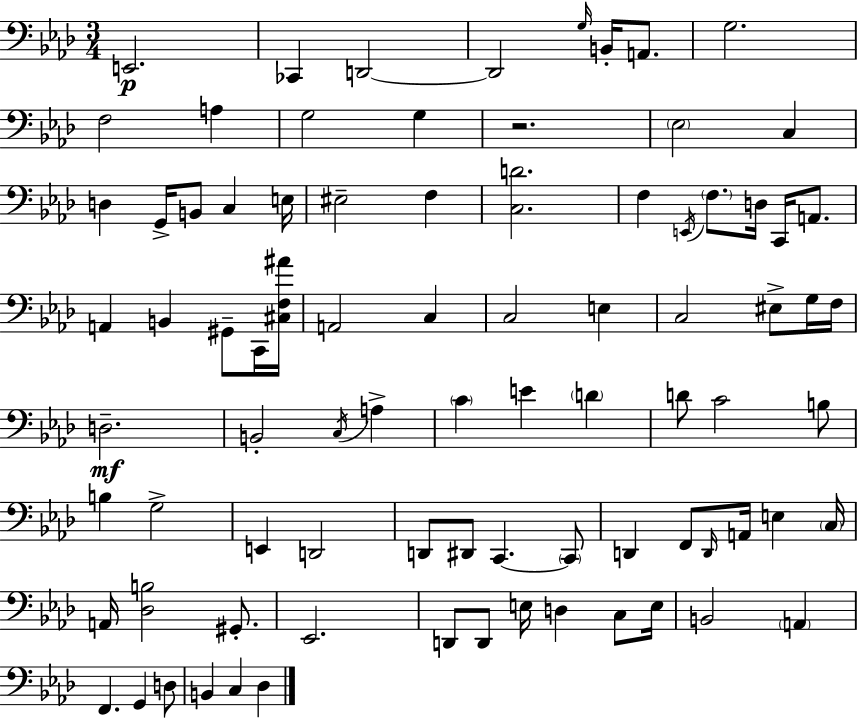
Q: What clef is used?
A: bass